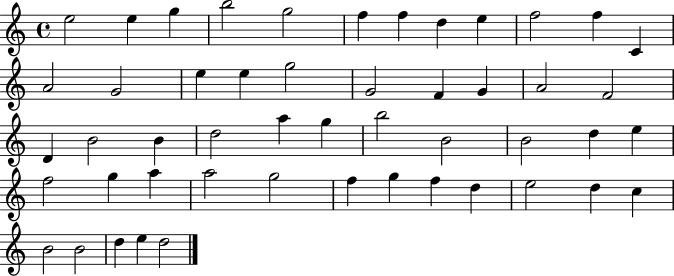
X:1
T:
M:C
L:1/8
K:C
e4 e2 g2 | b4 g4 | f2 f2 d2 e2 | f4 f2 C2 |
A4 G4 | e2 e2 g4 | G4 F2 G2 | A4 F4 |
D2 B4 B2 | d4 a2 g2 | b4 B4 | B4 d2 e2 |
f4 g2 a2 | a4 g4 | f2 g2 f2 d2 | e4 d2 c2 |
B4 B4 | d2 e2 d4 |]